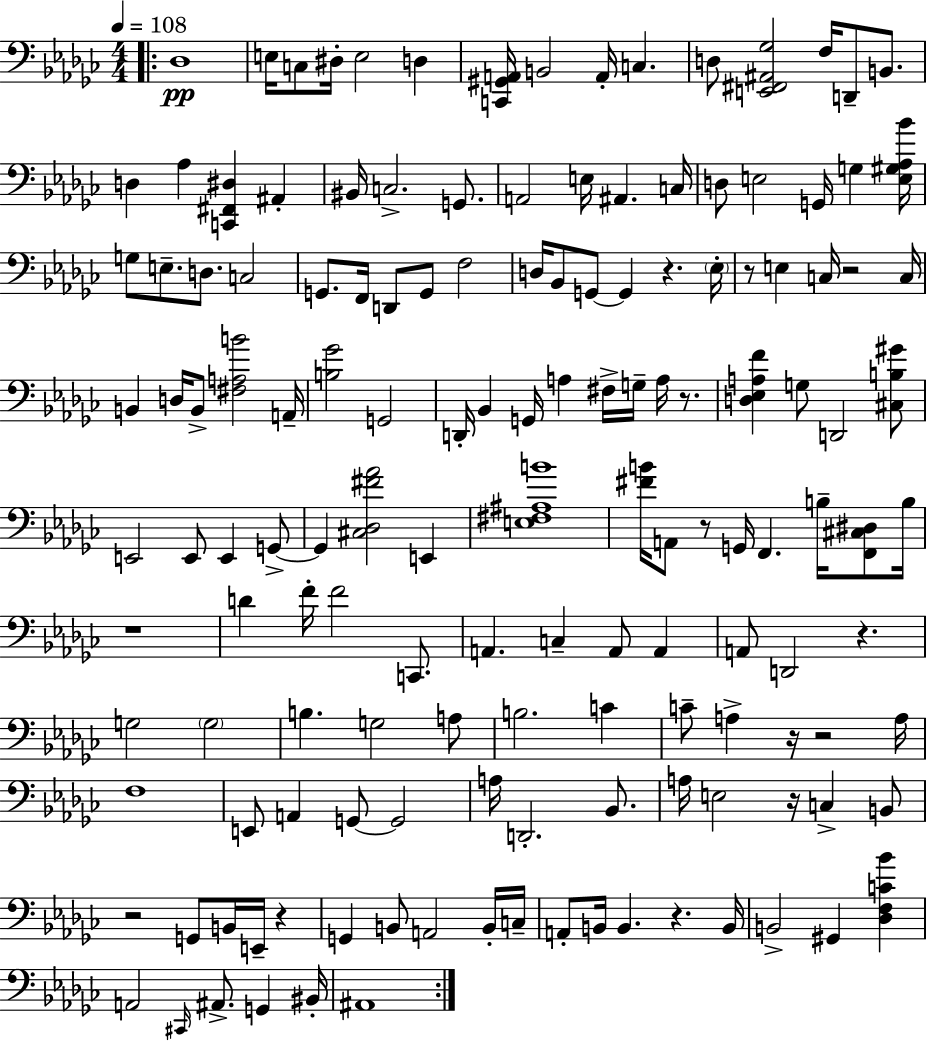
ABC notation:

X:1
T:
M:4/4
L:1/8
Q:1/4=108
K:Ebm clef=bass
|: !pp!D,8 | =E,/2 =C, .^D,/2 =E,4 =D,2 | [=C,,^G,,=A,,]/2 =B,,4 .=A,,/2 =C,3 | =D, [=E,,^F,,^A,,G,]4 =F,/2 !tenuto!=D,, =B,,3/2 |
=D,2 A,2 [=C,,^F,,^D,]2 .^A,,2 | ^B,,/2 !accent!=C,6 =G,,3/2 | =A,,4 =E,/2 ^A,,3 =C,/2 | =D, =E,4 =G,,/2 =G,2 [=E,^G,A,B]/2 |
=G, !tenuto!=E,3/2 =D,3/2 =C,4 | =G,,3/2 F,,/2 =D,, =G,, F,4 | =D,/2 B,, =G,,- =G,,2 z3 .E,/2 | z =E,2 =C,/2 z4 =C,/2 |
=B,,2 =D,/2 !accent!=B,, [^F,=A,=B]4 !tenuto!=A,,/2 | [=B,G]4 =G,,4 | .=D,,/2 B,,2 =G,,/2 =A,2 !accent!^F,/2 !tenuto!=G,/2 =A,/2 z3/2 | [=D,E,=A,F]2 =G, =D,,4 [^C,=B,^G] |
=E,,4 =E,, =E,,2 !accent!=G,,- | =G,,2 [^C,D,^FA]4 =E,,2 | [=E,^F,^A,=B]8 | [^F=B]/2 =A,, z =G,,/2 =F,,3 !tenuto!=B,/2 [=F,,^C,^D,] =B,/2 |
z8 | =D2 .F/2 F4 =C,,3/2 | =A,,3 !tenuto!=C,2 =A,, =A,,2 | =A,, =D,,4 z3 |
=G,4 =G,4 | =B,3 =G,4 =A, | =B,6 =C2 | !tenuto!=C !accent!=A,2 z/2 z4 =A,/2 |
F,8 | =E,, =A,,2 =G,,- =G,,4 | =A,/2 .=D,,6 B,,3/2 | =A,/2 =E,4 z/2 !accent!=C,2 =B,, |
z4 =G,, =B,,/2 !tenuto!=E,,/2 z2 | =G,,2 =B,, =A,,4 .=B,,/2 !tenuto!=C,/2 | .=A,, =B,,/2 =B,,3 z3 =B,,/2 | !accent!=B,,4 ^G,,2 [D,F,=C_B]2 |
=A,,4 {^C,,/2} !accent!^A,,3/2 =G,,2 .^B,,/2 | ^A,,8 :|